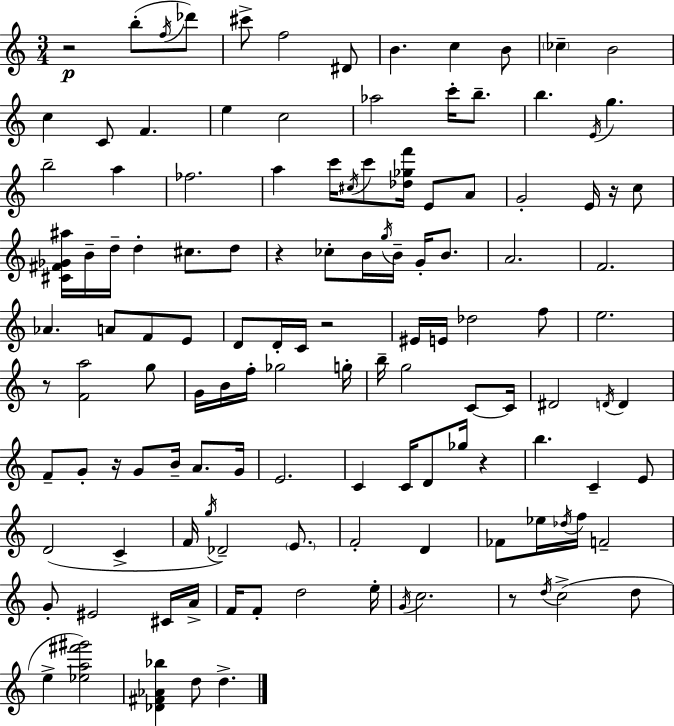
R/h B5/e {F5/s} Db6/e C#6/e F5/h D#4/e B4/q. C5/q B4/e Cb5/q B4/h C5/q C4/e F4/q. E5/q C5/h Ab5/h C6/s B5/e. B5/q. {E4/s} G5/q. B5/h A5/q Fb5/h. A5/q C6/s {C#5/s} C6/e [Db5,Gb5,F6]/s E4/e A4/e G4/h E4/s R/s C5/e [C#4,F#4,Gb4,A#5]/s B4/s D5/s D5/q C#5/e. D5/e R/q Cb5/e B4/s {G5/s} B4/s G4/s B4/e. A4/h. F4/h. Ab4/q. A4/e F4/e E4/e D4/e D4/s C4/s R/h E#4/s E4/s Db5/h F5/e E5/h. R/e [F4,A5]/h G5/e G4/s B4/s F5/s Gb5/h G5/s B5/s G5/h C4/e C4/s D#4/h {D4/s} D4/q F4/e G4/e R/s G4/e B4/s A4/e. G4/s E4/h. C4/q C4/s D4/e Gb5/s R/q B5/q. C4/q E4/e D4/h C4/q F4/s {G5/s} Db4/h E4/e. F4/h D4/q Fb4/e Eb5/s {Db5/s} F5/s F4/h G4/e E#4/h C#4/s A4/s F4/s F4/e D5/h E5/s {G4/s} C5/h. R/e {D5/s} C5/h D5/e E5/q [Eb5,A5,F#6,G#6]/h [Db4,F#4,Ab4,Bb5]/q D5/e D5/q.